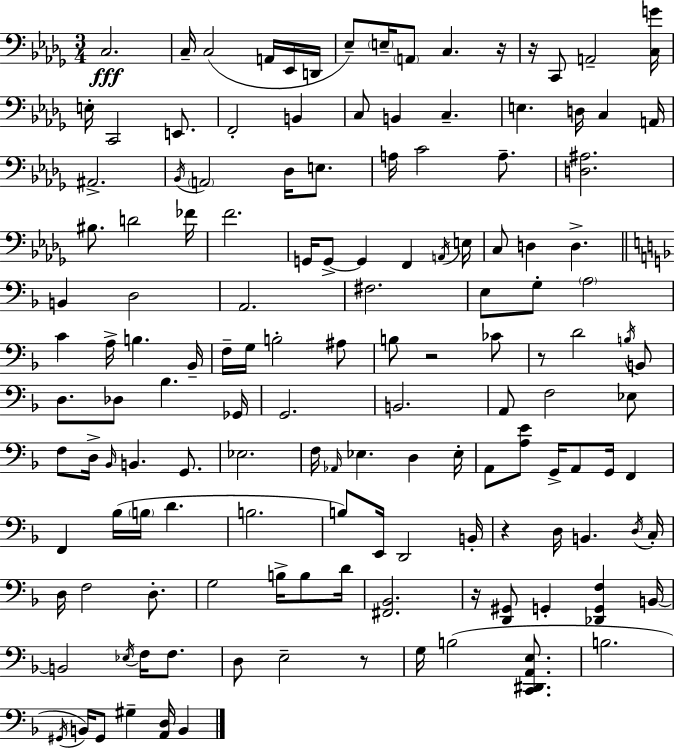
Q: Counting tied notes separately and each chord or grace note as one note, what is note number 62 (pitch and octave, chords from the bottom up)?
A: A#3